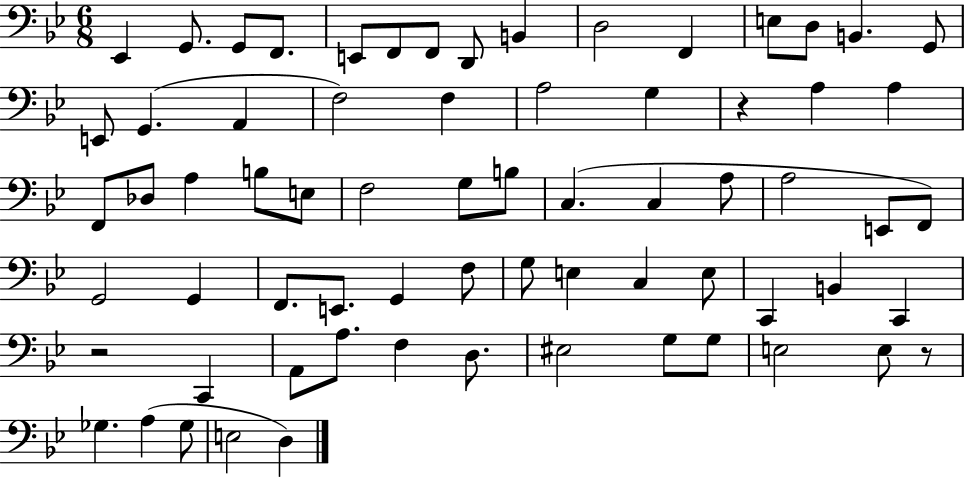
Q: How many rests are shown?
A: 3